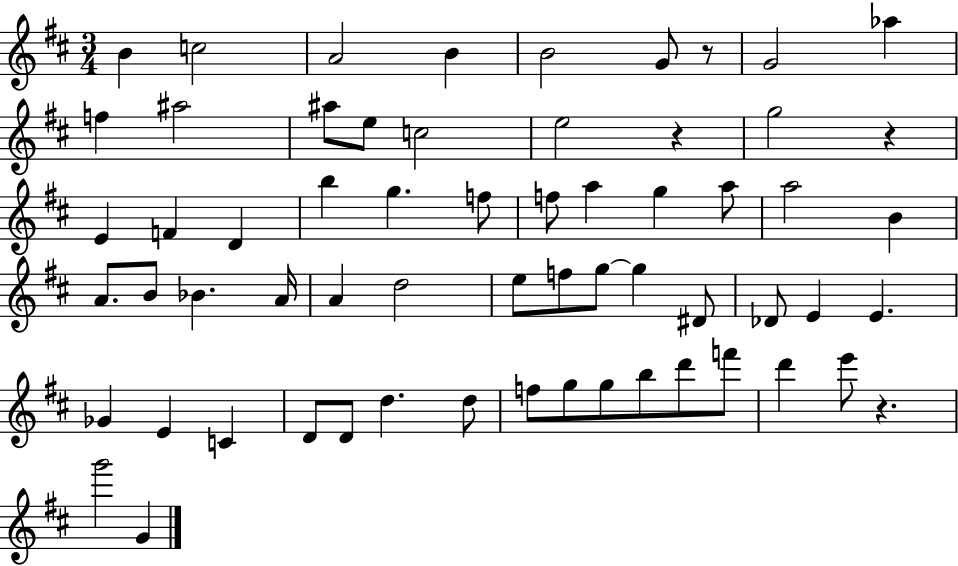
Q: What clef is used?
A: treble